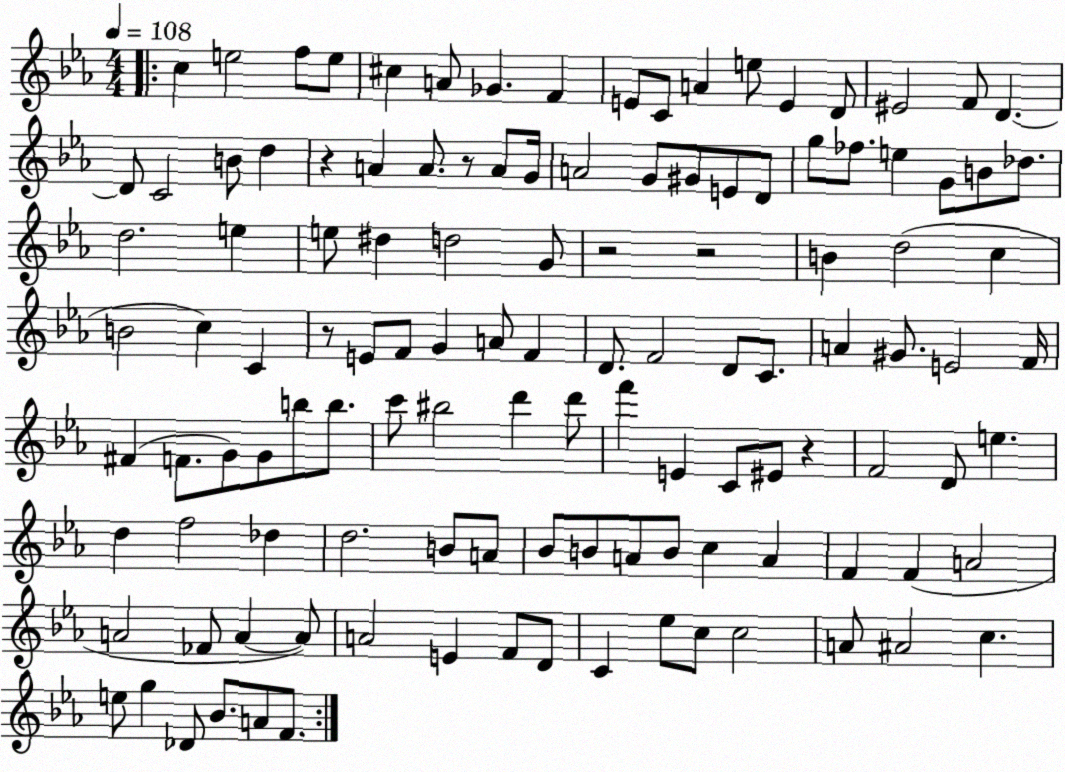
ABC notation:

X:1
T:
M:4/4
L:1/8
Q:1/4=108
K:Eb
|: c2 =e4 f =e | ^c2 =A _G3 F2 | =E C =A2 =e =E2 D | ^E4 F D3- |
D C4 =B d2 | z2 =A2 =A3/2 z =A G/2 | =A4 G ^G =E D | g _f3/2 =e2 G =B _d3/2 |
d6 =e2 | =e ^d2 =d4 G | z4 z4 | =B2 (d4 c2 |
=B4 c2) C2 | z =E F G2 =A F2 | D3/2 F4 D C3/2 | =A2 ^G3/2 =E4 F/2 |
(^F2 =F3/2 G) G =b =b3/2 | c' ^b4 d'2 d' | f'2 =E2 C ^E z2 | F4 D =e3 |
d2 f4 _d2 | d6 =B =A | B =B =A =B c2 =A2 | F2 (F2 =A4 |
=A4 _F =A2- =A) | =A4 =E2 F D | C2 e c c4 | =A ^A4 c3 |
=e g2 _D B3/2 =A F3/2 :|